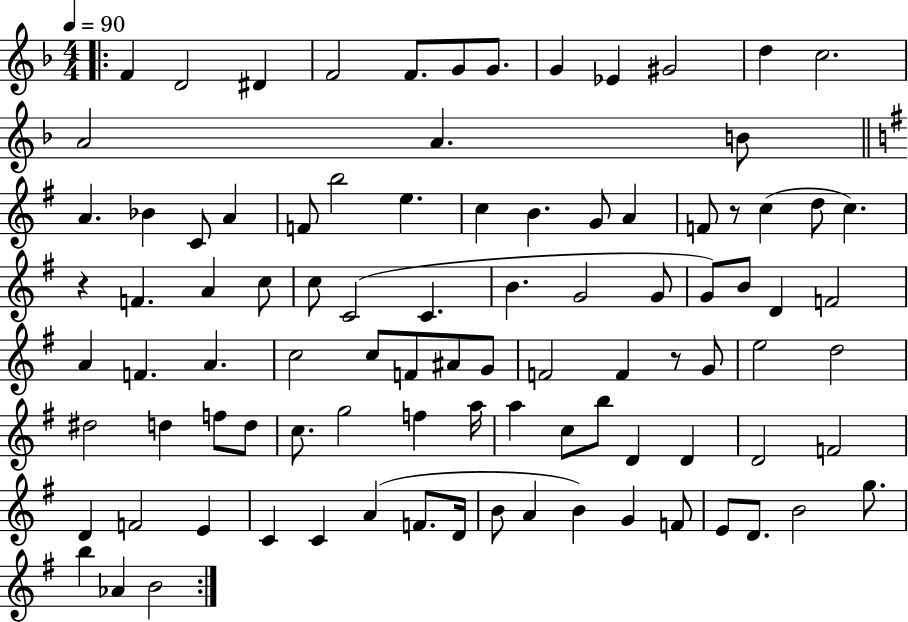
X:1
T:
M:4/4
L:1/8
Q:1/4=90
K:F
|: F2 D4 ^D2 | F4 F3/2 G G3/2 | G2 _E2 ^G4 | d2 c6 |
A4 A3 =B ||
K:G
A3 _B2 C A2 | =F b4 e3 | c2 B3 G A2 | =F z (c2 d c3) |
z2 =F3 A2 c | c (C4 C3 | B3 G4 G | G) B D2 =F4 |
A2 =F3 A3 | c4 c =F ^A G | =F4 =F2 z G | e4 d4 |
^d4 =d2 =f =d | c3/2 g4 =f2 a/2 | a2 c b D2 D2 | D4 =F4 |
D2 =F4 E2 | C2 C2 (A2 =F3/2 D/2 | B A2 B2) G2 =F | E D3/2 B4 g3/2 |
b2 _A2 B4 :|